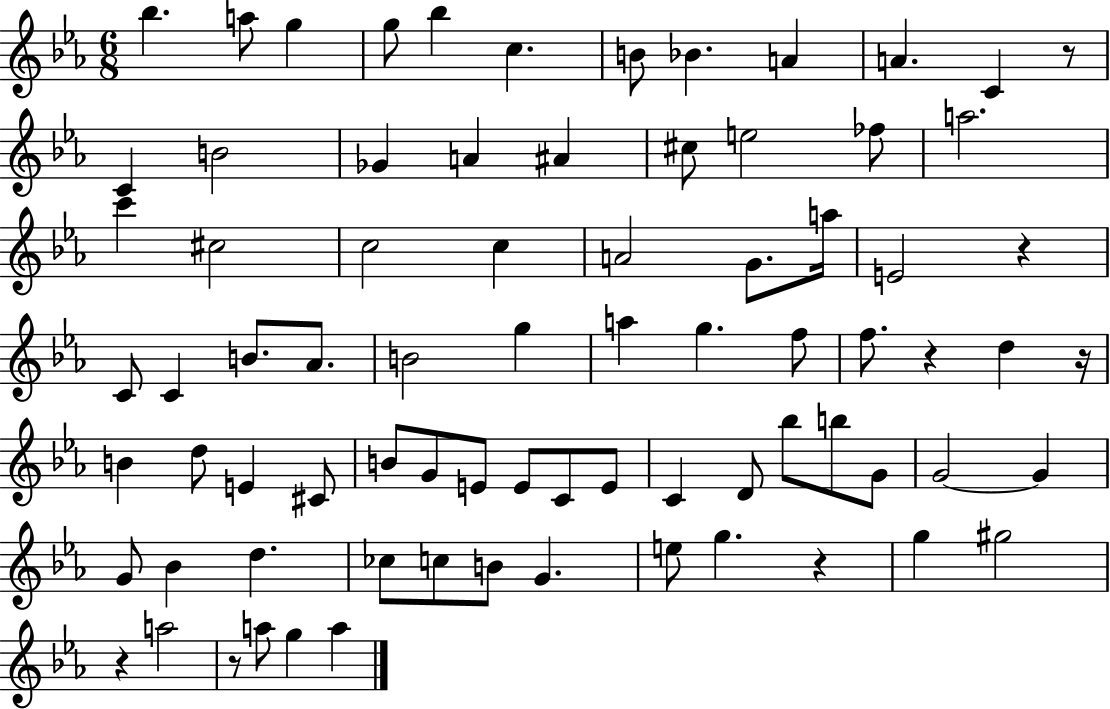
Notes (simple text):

Bb5/q. A5/e G5/q G5/e Bb5/q C5/q. B4/e Bb4/q. A4/q A4/q. C4/q R/e C4/q B4/h Gb4/q A4/q A#4/q C#5/e E5/h Fb5/e A5/h. C6/q C#5/h C5/h C5/q A4/h G4/e. A5/s E4/h R/q C4/e C4/q B4/e. Ab4/e. B4/h G5/q A5/q G5/q. F5/e F5/e. R/q D5/q R/s B4/q D5/e E4/q C#4/e B4/e G4/e E4/e E4/e C4/e E4/e C4/q D4/e Bb5/e B5/e G4/e G4/h G4/q G4/e Bb4/q D5/q. Cb5/e C5/e B4/e G4/q. E5/e G5/q. R/q G5/q G#5/h R/q A5/h R/e A5/e G5/q A5/q